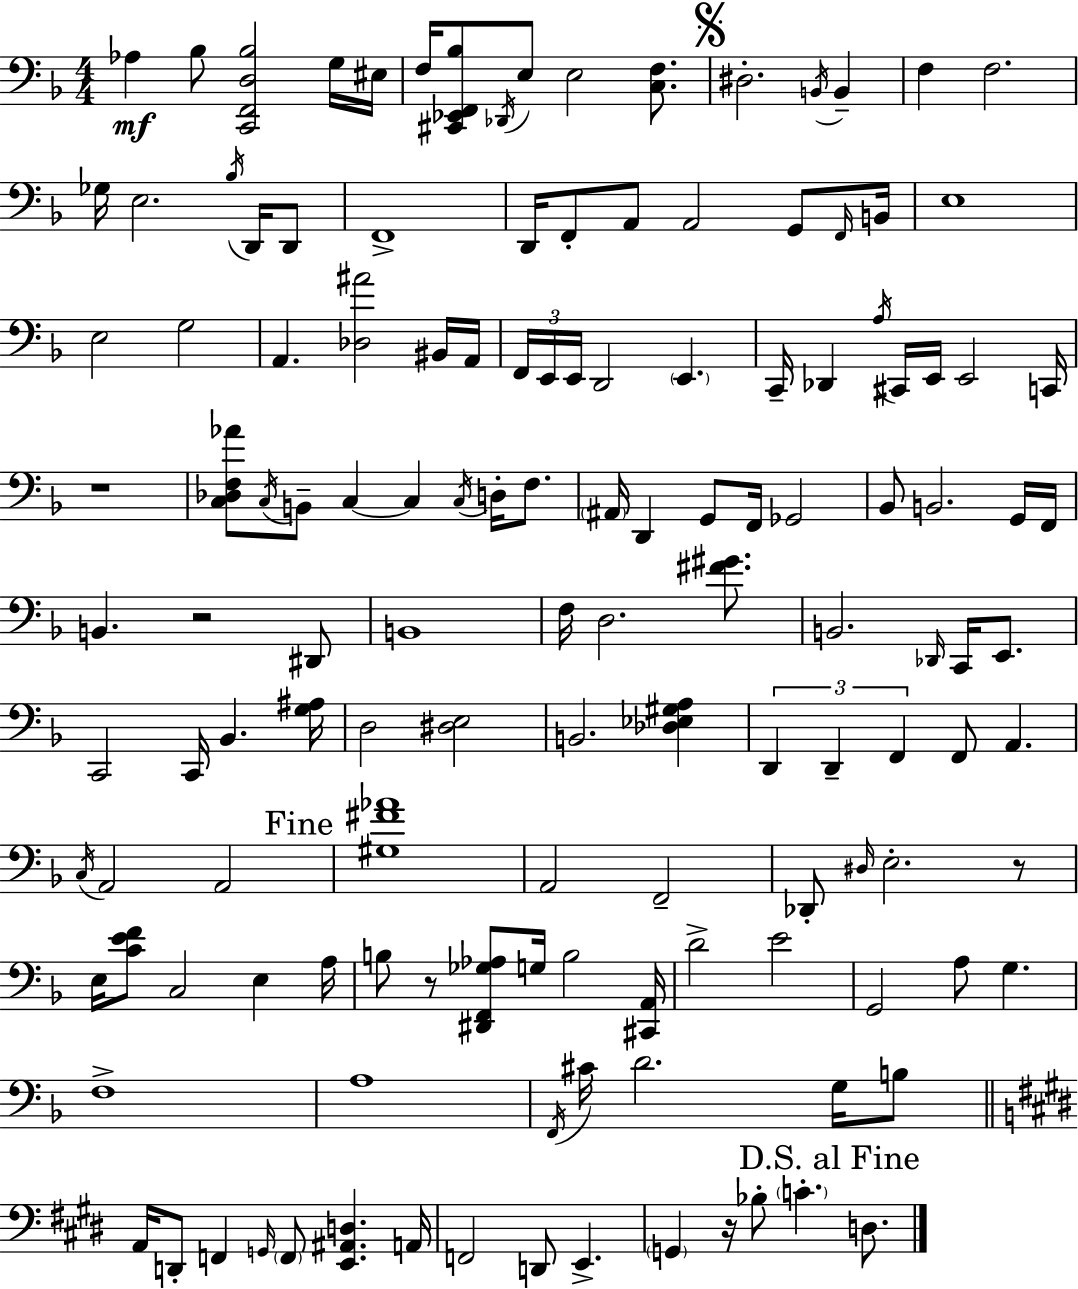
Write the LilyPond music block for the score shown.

{
  \clef bass
  \numericTimeSignature
  \time 4/4
  \key f \major
  aes4\mf bes8 <c, f, d bes>2 g16 eis16 | f16 <cis, ees, f, bes>8 \acciaccatura { des,16 } e8 e2 <c f>8. | \mark \markup { \musicglyph "scripts.segno" } dis2.-. \acciaccatura { b,16 } b,4-- | f4 f2. | \break ges16 e2. \acciaccatura { bes16 } d,16 d,8 | f,1-> | d,16 f,8-. a,8 a,2 g,8 \grace { f,16 } b,16 | e1 | \break e2 g2 | a,4. <des ais'>2 bis,16 a,16 | \tuplet 3/2 { f,16 e,16 e,16 } d,2 \parenthesize e,4. | c,16-- des,4 \acciaccatura { a16 } cis,16 e,16 e,2 c,16 | \break r1 | <c des f aes'>8 \acciaccatura { c16 } b,8-- c4~ c4 \acciaccatura { c16 } d16-. f8. | \parenthesize ais,16 d,4 g,8 f,16 ges,2 | bes,8 b,2. g,16 f,16 | \break b,4. r2 dis,8 | b,1 | f16 d2. <fis' gis'>8. | b,2. \grace { des,16 } c,16 e,8. | \break c,2 c,16 bes,4. <g ais>16 | d2 <dis e>2 | b,2. <des ees gis a>4 | \tuplet 3/2 { d,4 d,4-- f,4 } f,8 a,4. | \break \acciaccatura { c16 } a,2 a,2 | \once \override Score.RehearsalMark.break-visibility = #begin-of-line-invisible \once \override Score.RehearsalMark.self-alignment-X = #RIGHT \mark "Fine" <gis fis' aes'>1 | a,2 f,2-- | des,8-. \grace { dis16 } e2.-. r8 | \break e16 <c' e' f'>8 c2 e4 a16 | b8 r8 <dis, f, ges aes>8 g16 b2 <cis, a,>16 | d'2-> e'2 | g,2 a8 g4. | \break f1-> | a1 | \acciaccatura { f,16 } cis'16 d'2. g16 b8 | \bar "||" \break \key e \major a,16 d,8-. f,4 \grace { g,16 } \parenthesize f,8 <e, ais, d>4. a,16 | f,2 d,8 e,4.-> | \parenthesize g,4 r16 bes8-. \parenthesize c'4.-. d8. | \once \override Score.RehearsalMark.break-visibility = #begin-of-line-invisible \once \override Score.RehearsalMark.self-alignment-X = #RIGHT \mark "D.S. al Fine" \bar "|."
}